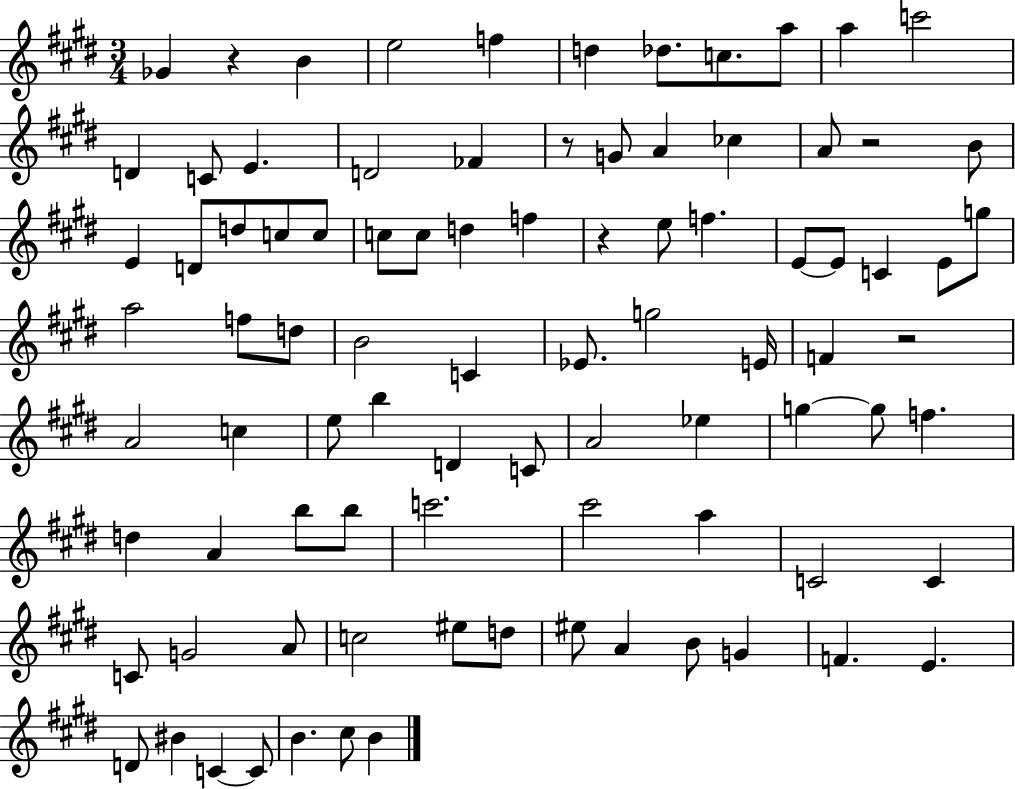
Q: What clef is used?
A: treble